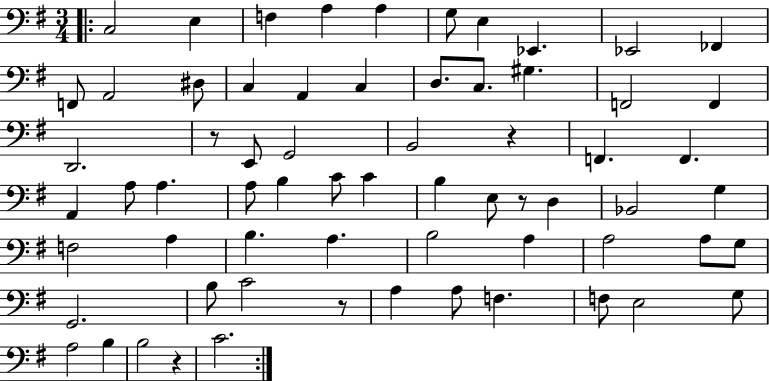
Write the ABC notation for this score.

X:1
T:
M:3/4
L:1/8
K:G clef=bass
|: C,4 E,2 | =F,2 A,2 A,2 | G, E,2 _E,,3 | _E,,4 _F,,2 |
=F,, A,,4 ^D, | C,2 A,,2 C,2 | D,3/2 C,3/2 ^G,3 | =F,,4 =F,,2 |
D,,6 | z E,, G,,4 | B,,4 z2 | =F,,3 =F,,3 |
A,,2 A, A,3 | A, B,2 C C2 | B,2 E, z D,2 | _B,,4 G,2 |
=F,4 A,2 | B,3 A,3 | B,4 A,2 | A,4 A, G, |
G,,6 | B, C4 z | A,2 A, =F,3 | =F, E,4 G, |
A,4 B,2 | B,4 z2 | C6 :|